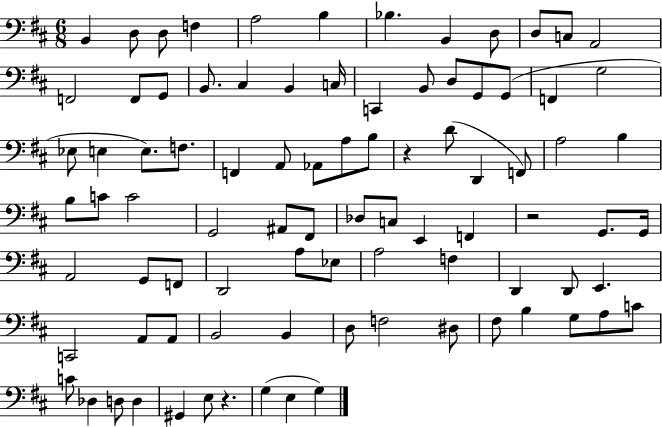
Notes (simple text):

B2/q D3/e D3/e F3/q A3/h B3/q Bb3/q. B2/q D3/e D3/e C3/e A2/h F2/h F2/e G2/e B2/e. C#3/q B2/q C3/s C2/q B2/e D3/e G2/e G2/e F2/q G3/h Eb3/e E3/q E3/e. F3/e. F2/q A2/e Ab2/e A3/e B3/e R/q D4/e D2/q F2/e A3/h B3/q B3/e C4/e C4/h G2/h A#2/e F#2/e Db3/e C3/e E2/q F2/q R/h G2/e. G2/s A2/h G2/e F2/e D2/h A3/e Eb3/e A3/h F3/q D2/q D2/e E2/q. C2/h A2/e A2/e B2/h B2/q D3/e F3/h D#3/e F#3/e B3/q G3/e A3/e C4/e C4/e Db3/q D3/e D3/q G#2/q E3/e R/q. G3/q E3/q G3/q